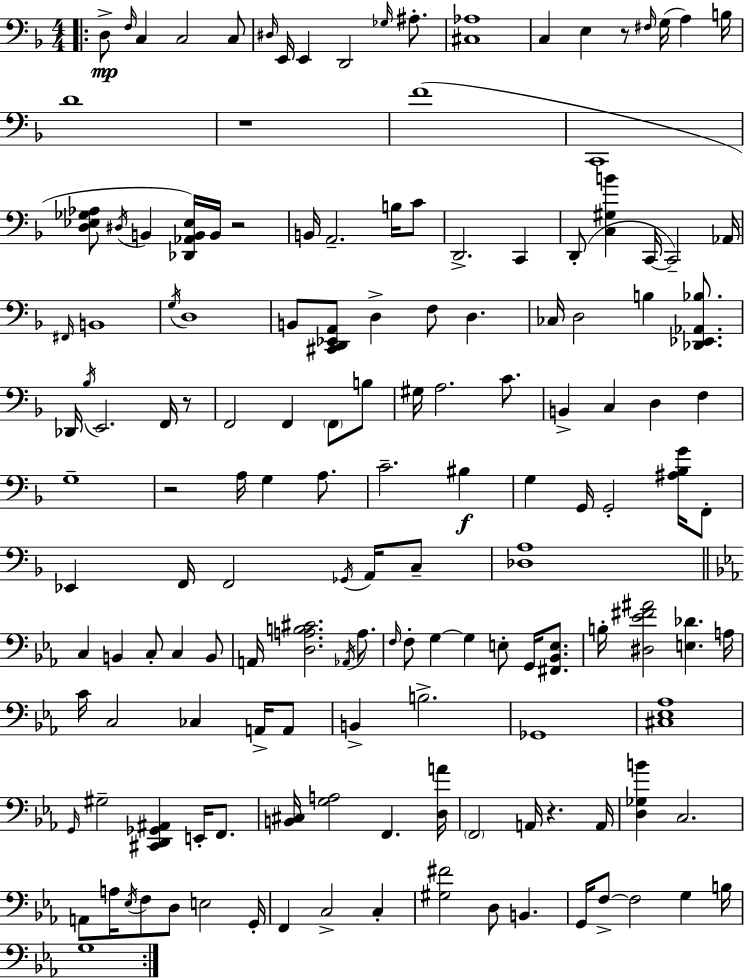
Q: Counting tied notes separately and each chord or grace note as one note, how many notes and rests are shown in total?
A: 151